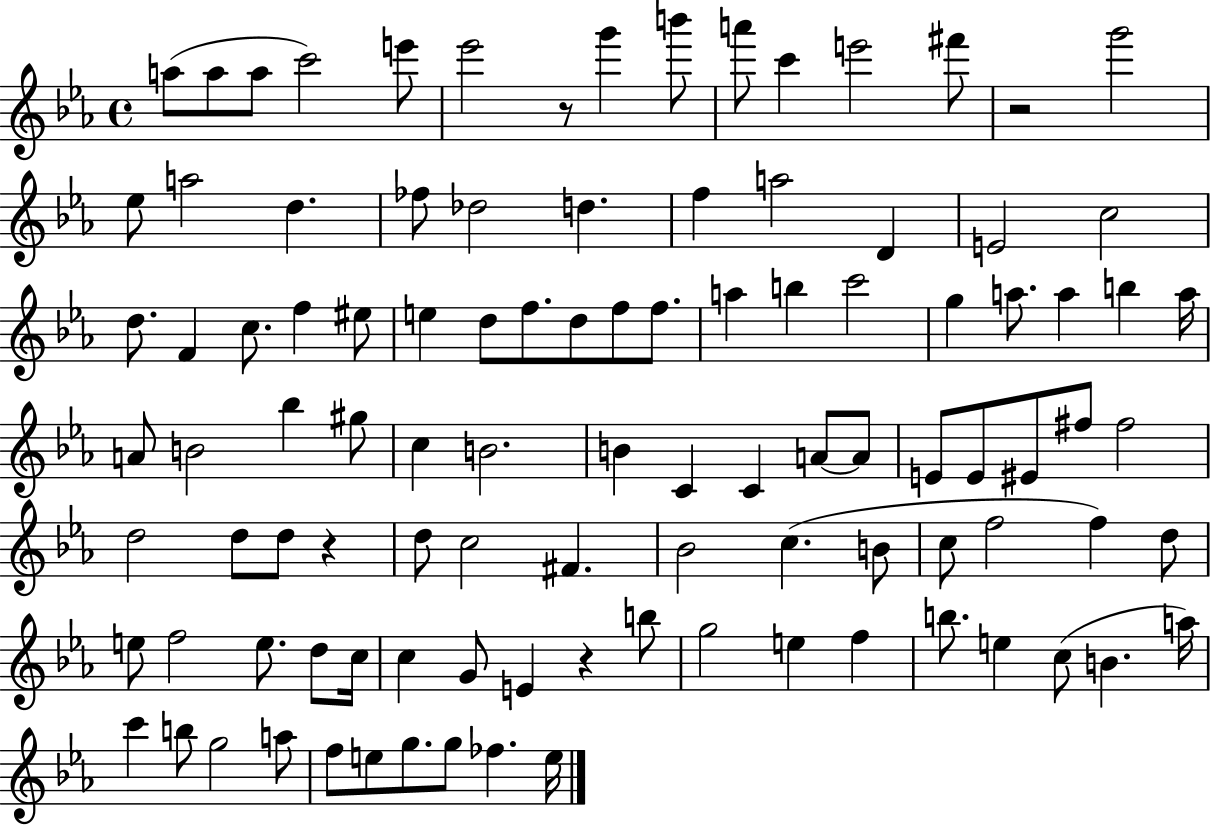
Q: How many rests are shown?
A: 4